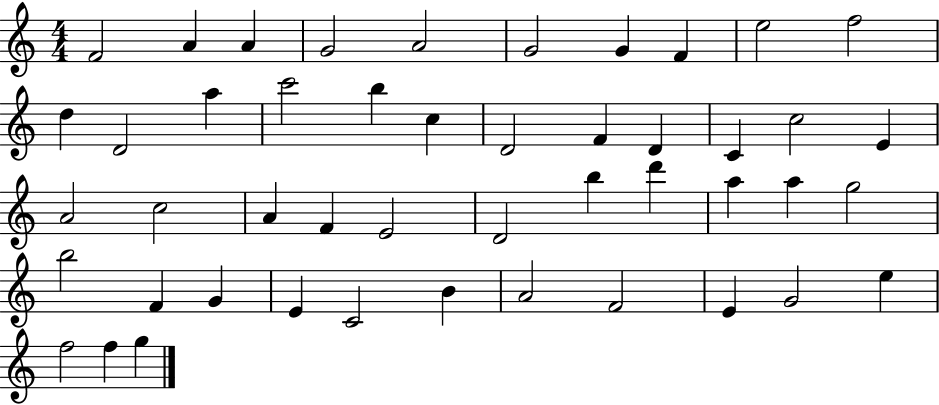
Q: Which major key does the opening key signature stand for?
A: C major